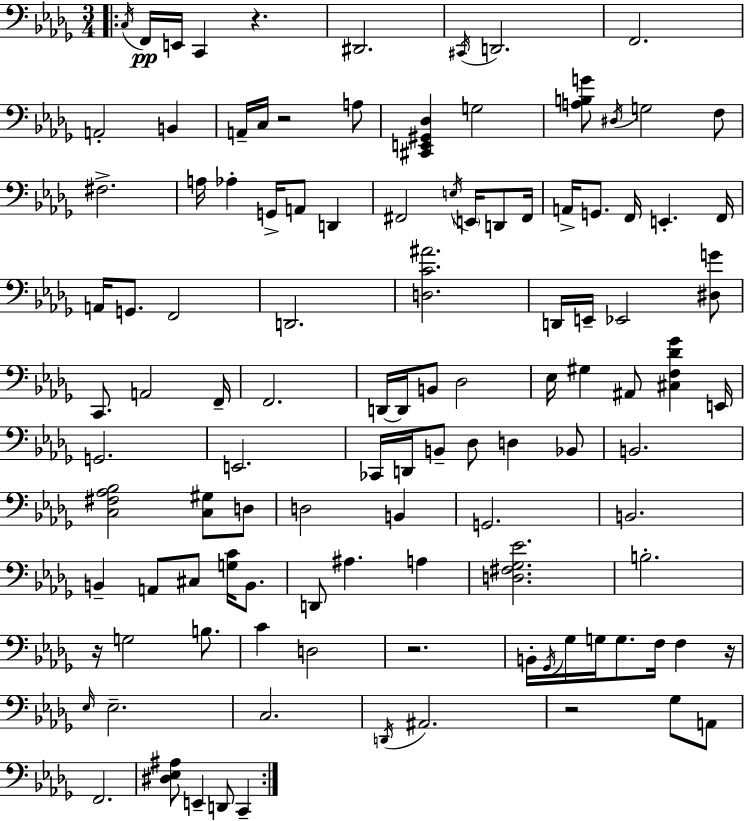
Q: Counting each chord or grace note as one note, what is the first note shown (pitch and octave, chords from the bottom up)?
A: C3